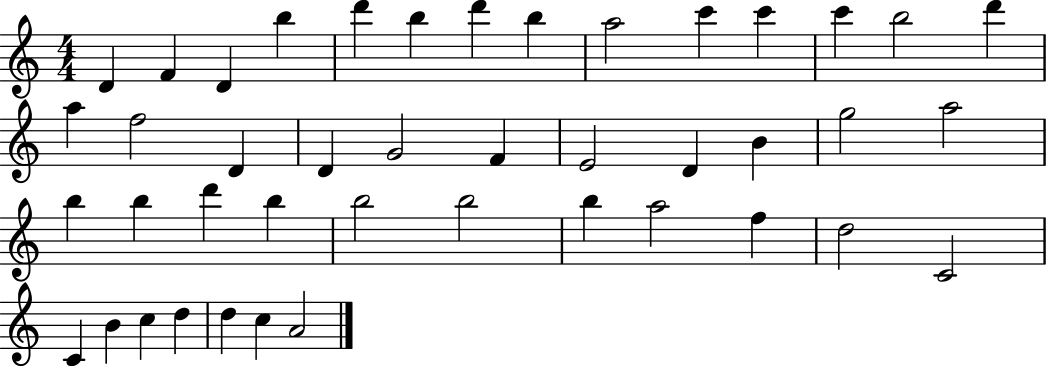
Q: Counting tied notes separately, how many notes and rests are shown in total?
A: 43